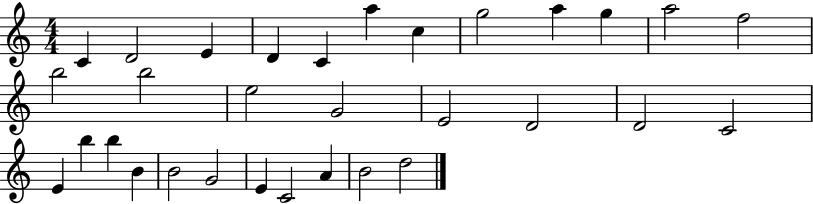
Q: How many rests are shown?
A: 0